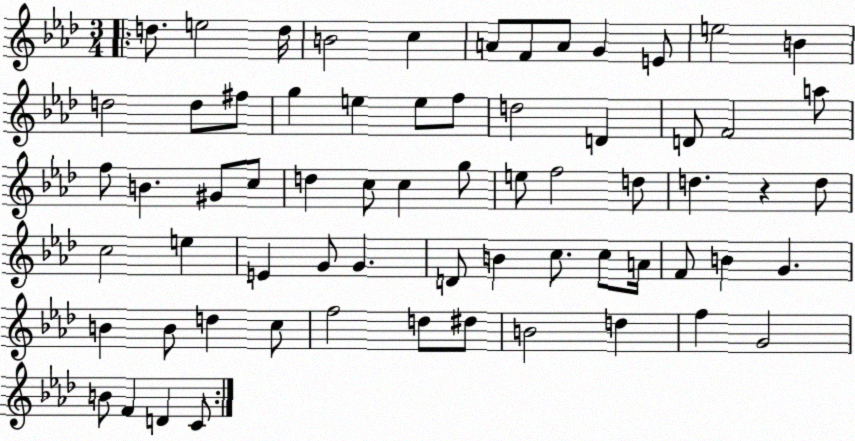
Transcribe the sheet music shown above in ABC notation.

X:1
T:
M:3/4
L:1/8
K:Ab
|: =d3/2 =e4 =d/2 | =B4 c2 | =A F =A G2 =E | =e4 =B2 |
=d4 =d ^f | g2 =e2 =e f | =d4 =D2 | =D F4 =a |
f =B3 ^G c | =d2 c c2 g | =e f4 =d | =d3 z2 =d |
c4 =e2 | =E2 G G3 | =D =B2 c3/2 c =A/2 | F =B2 G3 |
=B2 =B =d2 c | f4 =d ^d | =B4 =d2 | f2 G4 |
=B F2 =D2 C :|